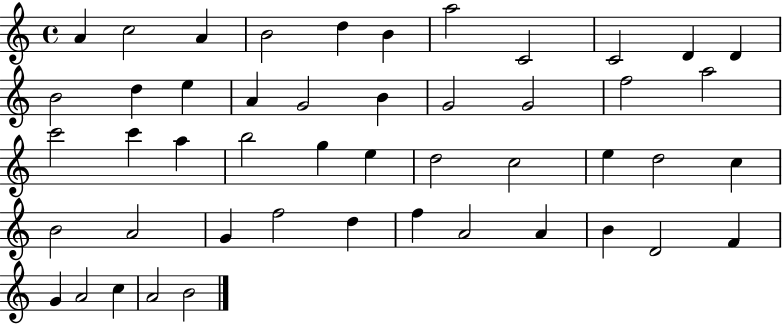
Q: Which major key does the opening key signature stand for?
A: C major